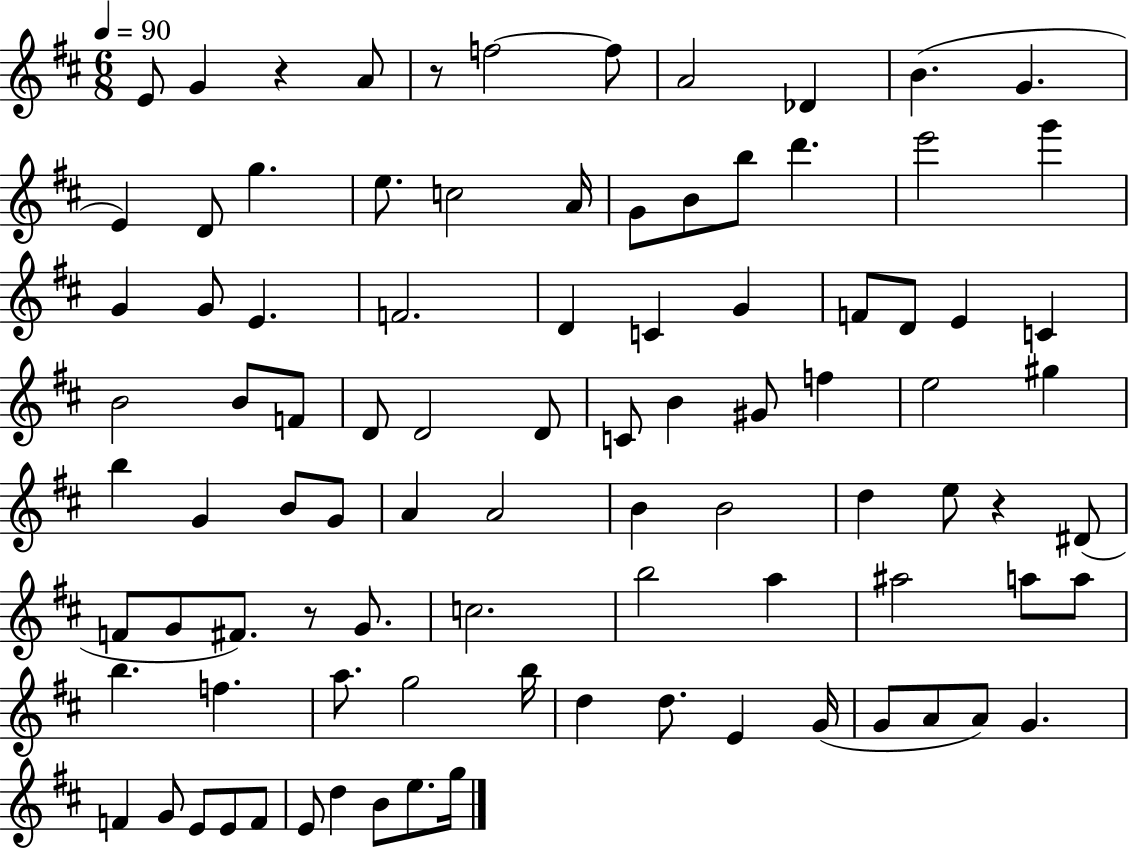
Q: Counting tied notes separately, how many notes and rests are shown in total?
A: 92